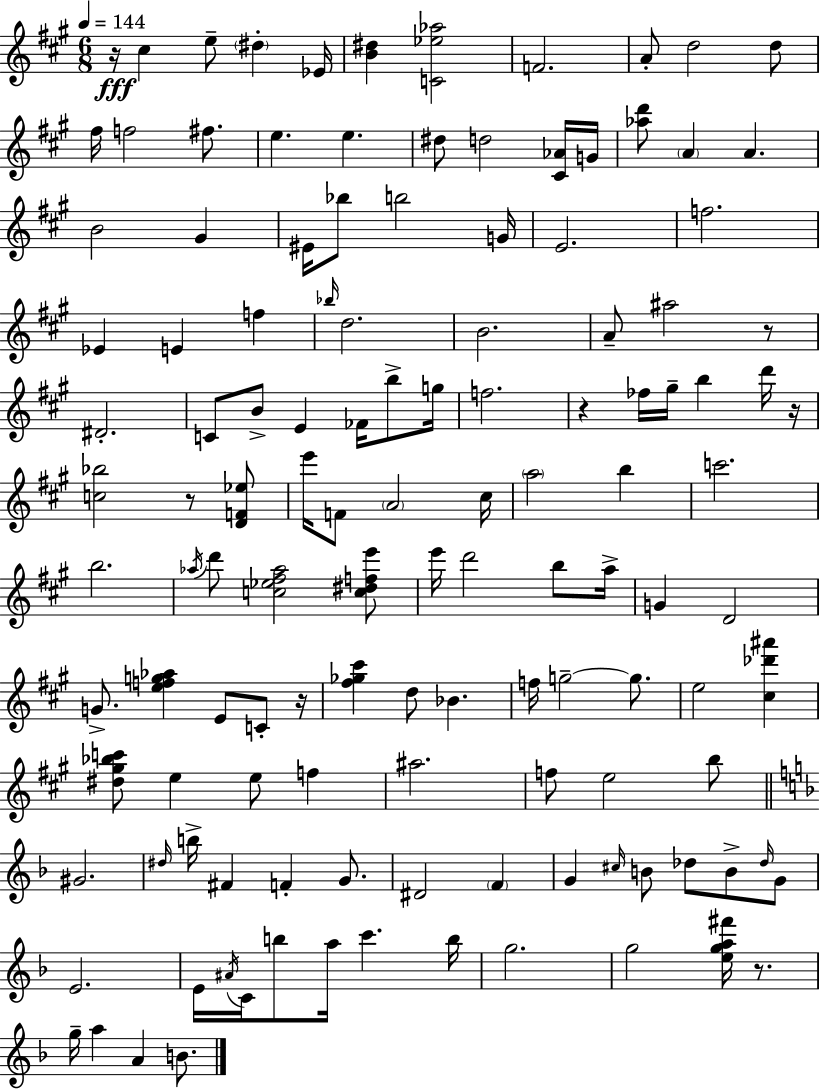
X:1
T:
M:6/8
L:1/8
Q:1/4=144
K:A
!fff!z/2 c2 !tenuto!e .^d2 _E/2 | [B^d]2 [=C_e_a]4 | =F6 | .A d4 d |
f/2 =f4 ^f3/2 | e3 e3 | ^d =d4 [C_A]/2 =G/2 | [_ad'] =A2 =A3 |
B4 G2 | ^E/2 _b =b4 =G/2 | E6 | =f6 |
_E2 =E2 =f2 | {_b/2} d6 | B6 | !tenuto!A ^a4 z |
.^D6 | =C !accent!B E2 _F/2 !accent!b =g/2 | =f6 | z2 _f/2 !tenuto!g/2 b2 d'/2 z/2 |
[=c_b]4 z [D=F_e] | e'/2 =F A4 c/2 | a4 b2 | =c'6 |
b6 | {/_a/2} d' [=c_ef_a]4 [=c^d=f=e'] | e'/2 d'4 b !accent!a/2 | =G2 D4 |
!accent!=G3/2 [e=f=g_a]2 E .=C z/2 | [f_gc']2 d _B3 | =f/2 !tenuto!=g4- =g3/2 | e4 [c_d'^a']2 |
[^dg_b=c'] e2 e =f2 | ^a6 | =f e4 b ||
K:Dm
^G6 | {^d/2} !accent!=b/2 ^F2 .=F2 G3/2 | ^D4 F2 | G2 {^c/2} =B _d !accent!=B {_d/2} G |
E6 | E/2 {/^A/2} C/2 =b =a/2 c'3 =b/2 | g6 | g4 [ega^f']/2 z3/2 |
!tenuto!g/2 a2 A2 =B3/2 |]